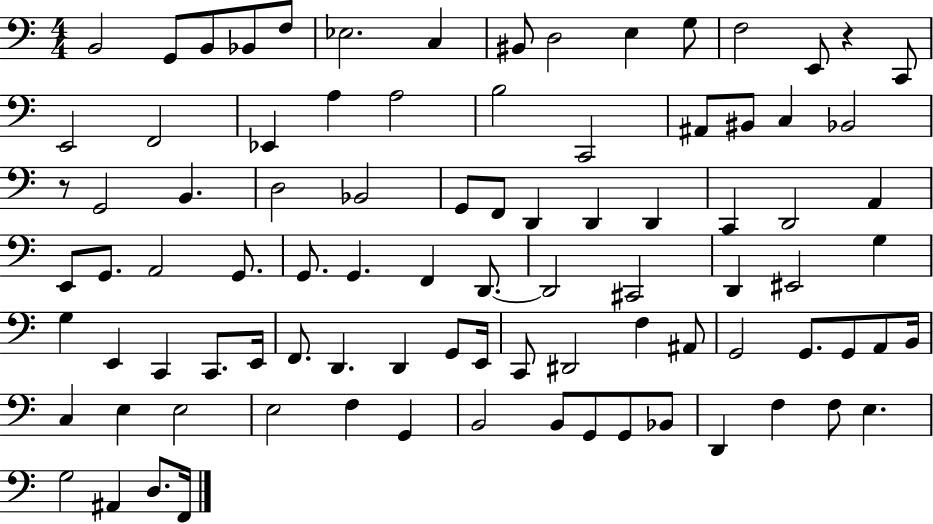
{
  \clef bass
  \numericTimeSignature
  \time 4/4
  \key c \major
  b,2 g,8 b,8 bes,8 f8 | ees2. c4 | bis,8 d2 e4 g8 | f2 e,8 r4 c,8 | \break e,2 f,2 | ees,4 a4 a2 | b2 c,2 | ais,8 bis,8 c4 bes,2 | \break r8 g,2 b,4. | d2 bes,2 | g,8 f,8 d,4 d,4 d,4 | c,4 d,2 a,4 | \break e,8 g,8. a,2 g,8. | g,8. g,4. f,4 d,8.~ | d,2 cis,2 | d,4 eis,2 g4 | \break g4 e,4 c,4 c,8. e,16 | f,8. d,4. d,4 g,8 e,16 | c,8 dis,2 f4 ais,8 | g,2 g,8. g,8 a,8 b,16 | \break c4 e4 e2 | e2 f4 g,4 | b,2 b,8 g,8 g,8 bes,8 | d,4 f4 f8 e4. | \break g2 ais,4 d8. f,16 | \bar "|."
}